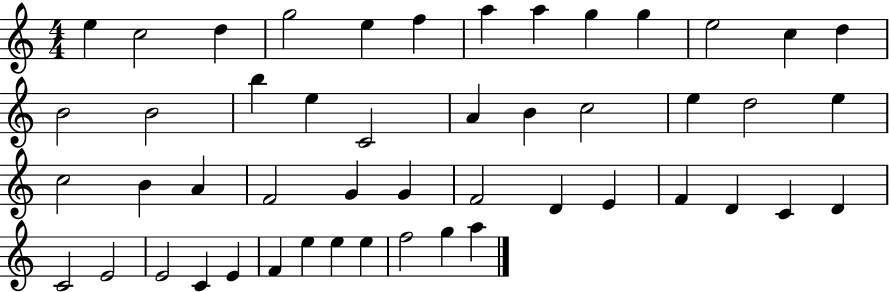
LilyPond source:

{
  \clef treble
  \numericTimeSignature
  \time 4/4
  \key c \major
  e''4 c''2 d''4 | g''2 e''4 f''4 | a''4 a''4 g''4 g''4 | e''2 c''4 d''4 | \break b'2 b'2 | b''4 e''4 c'2 | a'4 b'4 c''2 | e''4 d''2 e''4 | \break c''2 b'4 a'4 | f'2 g'4 g'4 | f'2 d'4 e'4 | f'4 d'4 c'4 d'4 | \break c'2 e'2 | e'2 c'4 e'4 | f'4 e''4 e''4 e''4 | f''2 g''4 a''4 | \break \bar "|."
}